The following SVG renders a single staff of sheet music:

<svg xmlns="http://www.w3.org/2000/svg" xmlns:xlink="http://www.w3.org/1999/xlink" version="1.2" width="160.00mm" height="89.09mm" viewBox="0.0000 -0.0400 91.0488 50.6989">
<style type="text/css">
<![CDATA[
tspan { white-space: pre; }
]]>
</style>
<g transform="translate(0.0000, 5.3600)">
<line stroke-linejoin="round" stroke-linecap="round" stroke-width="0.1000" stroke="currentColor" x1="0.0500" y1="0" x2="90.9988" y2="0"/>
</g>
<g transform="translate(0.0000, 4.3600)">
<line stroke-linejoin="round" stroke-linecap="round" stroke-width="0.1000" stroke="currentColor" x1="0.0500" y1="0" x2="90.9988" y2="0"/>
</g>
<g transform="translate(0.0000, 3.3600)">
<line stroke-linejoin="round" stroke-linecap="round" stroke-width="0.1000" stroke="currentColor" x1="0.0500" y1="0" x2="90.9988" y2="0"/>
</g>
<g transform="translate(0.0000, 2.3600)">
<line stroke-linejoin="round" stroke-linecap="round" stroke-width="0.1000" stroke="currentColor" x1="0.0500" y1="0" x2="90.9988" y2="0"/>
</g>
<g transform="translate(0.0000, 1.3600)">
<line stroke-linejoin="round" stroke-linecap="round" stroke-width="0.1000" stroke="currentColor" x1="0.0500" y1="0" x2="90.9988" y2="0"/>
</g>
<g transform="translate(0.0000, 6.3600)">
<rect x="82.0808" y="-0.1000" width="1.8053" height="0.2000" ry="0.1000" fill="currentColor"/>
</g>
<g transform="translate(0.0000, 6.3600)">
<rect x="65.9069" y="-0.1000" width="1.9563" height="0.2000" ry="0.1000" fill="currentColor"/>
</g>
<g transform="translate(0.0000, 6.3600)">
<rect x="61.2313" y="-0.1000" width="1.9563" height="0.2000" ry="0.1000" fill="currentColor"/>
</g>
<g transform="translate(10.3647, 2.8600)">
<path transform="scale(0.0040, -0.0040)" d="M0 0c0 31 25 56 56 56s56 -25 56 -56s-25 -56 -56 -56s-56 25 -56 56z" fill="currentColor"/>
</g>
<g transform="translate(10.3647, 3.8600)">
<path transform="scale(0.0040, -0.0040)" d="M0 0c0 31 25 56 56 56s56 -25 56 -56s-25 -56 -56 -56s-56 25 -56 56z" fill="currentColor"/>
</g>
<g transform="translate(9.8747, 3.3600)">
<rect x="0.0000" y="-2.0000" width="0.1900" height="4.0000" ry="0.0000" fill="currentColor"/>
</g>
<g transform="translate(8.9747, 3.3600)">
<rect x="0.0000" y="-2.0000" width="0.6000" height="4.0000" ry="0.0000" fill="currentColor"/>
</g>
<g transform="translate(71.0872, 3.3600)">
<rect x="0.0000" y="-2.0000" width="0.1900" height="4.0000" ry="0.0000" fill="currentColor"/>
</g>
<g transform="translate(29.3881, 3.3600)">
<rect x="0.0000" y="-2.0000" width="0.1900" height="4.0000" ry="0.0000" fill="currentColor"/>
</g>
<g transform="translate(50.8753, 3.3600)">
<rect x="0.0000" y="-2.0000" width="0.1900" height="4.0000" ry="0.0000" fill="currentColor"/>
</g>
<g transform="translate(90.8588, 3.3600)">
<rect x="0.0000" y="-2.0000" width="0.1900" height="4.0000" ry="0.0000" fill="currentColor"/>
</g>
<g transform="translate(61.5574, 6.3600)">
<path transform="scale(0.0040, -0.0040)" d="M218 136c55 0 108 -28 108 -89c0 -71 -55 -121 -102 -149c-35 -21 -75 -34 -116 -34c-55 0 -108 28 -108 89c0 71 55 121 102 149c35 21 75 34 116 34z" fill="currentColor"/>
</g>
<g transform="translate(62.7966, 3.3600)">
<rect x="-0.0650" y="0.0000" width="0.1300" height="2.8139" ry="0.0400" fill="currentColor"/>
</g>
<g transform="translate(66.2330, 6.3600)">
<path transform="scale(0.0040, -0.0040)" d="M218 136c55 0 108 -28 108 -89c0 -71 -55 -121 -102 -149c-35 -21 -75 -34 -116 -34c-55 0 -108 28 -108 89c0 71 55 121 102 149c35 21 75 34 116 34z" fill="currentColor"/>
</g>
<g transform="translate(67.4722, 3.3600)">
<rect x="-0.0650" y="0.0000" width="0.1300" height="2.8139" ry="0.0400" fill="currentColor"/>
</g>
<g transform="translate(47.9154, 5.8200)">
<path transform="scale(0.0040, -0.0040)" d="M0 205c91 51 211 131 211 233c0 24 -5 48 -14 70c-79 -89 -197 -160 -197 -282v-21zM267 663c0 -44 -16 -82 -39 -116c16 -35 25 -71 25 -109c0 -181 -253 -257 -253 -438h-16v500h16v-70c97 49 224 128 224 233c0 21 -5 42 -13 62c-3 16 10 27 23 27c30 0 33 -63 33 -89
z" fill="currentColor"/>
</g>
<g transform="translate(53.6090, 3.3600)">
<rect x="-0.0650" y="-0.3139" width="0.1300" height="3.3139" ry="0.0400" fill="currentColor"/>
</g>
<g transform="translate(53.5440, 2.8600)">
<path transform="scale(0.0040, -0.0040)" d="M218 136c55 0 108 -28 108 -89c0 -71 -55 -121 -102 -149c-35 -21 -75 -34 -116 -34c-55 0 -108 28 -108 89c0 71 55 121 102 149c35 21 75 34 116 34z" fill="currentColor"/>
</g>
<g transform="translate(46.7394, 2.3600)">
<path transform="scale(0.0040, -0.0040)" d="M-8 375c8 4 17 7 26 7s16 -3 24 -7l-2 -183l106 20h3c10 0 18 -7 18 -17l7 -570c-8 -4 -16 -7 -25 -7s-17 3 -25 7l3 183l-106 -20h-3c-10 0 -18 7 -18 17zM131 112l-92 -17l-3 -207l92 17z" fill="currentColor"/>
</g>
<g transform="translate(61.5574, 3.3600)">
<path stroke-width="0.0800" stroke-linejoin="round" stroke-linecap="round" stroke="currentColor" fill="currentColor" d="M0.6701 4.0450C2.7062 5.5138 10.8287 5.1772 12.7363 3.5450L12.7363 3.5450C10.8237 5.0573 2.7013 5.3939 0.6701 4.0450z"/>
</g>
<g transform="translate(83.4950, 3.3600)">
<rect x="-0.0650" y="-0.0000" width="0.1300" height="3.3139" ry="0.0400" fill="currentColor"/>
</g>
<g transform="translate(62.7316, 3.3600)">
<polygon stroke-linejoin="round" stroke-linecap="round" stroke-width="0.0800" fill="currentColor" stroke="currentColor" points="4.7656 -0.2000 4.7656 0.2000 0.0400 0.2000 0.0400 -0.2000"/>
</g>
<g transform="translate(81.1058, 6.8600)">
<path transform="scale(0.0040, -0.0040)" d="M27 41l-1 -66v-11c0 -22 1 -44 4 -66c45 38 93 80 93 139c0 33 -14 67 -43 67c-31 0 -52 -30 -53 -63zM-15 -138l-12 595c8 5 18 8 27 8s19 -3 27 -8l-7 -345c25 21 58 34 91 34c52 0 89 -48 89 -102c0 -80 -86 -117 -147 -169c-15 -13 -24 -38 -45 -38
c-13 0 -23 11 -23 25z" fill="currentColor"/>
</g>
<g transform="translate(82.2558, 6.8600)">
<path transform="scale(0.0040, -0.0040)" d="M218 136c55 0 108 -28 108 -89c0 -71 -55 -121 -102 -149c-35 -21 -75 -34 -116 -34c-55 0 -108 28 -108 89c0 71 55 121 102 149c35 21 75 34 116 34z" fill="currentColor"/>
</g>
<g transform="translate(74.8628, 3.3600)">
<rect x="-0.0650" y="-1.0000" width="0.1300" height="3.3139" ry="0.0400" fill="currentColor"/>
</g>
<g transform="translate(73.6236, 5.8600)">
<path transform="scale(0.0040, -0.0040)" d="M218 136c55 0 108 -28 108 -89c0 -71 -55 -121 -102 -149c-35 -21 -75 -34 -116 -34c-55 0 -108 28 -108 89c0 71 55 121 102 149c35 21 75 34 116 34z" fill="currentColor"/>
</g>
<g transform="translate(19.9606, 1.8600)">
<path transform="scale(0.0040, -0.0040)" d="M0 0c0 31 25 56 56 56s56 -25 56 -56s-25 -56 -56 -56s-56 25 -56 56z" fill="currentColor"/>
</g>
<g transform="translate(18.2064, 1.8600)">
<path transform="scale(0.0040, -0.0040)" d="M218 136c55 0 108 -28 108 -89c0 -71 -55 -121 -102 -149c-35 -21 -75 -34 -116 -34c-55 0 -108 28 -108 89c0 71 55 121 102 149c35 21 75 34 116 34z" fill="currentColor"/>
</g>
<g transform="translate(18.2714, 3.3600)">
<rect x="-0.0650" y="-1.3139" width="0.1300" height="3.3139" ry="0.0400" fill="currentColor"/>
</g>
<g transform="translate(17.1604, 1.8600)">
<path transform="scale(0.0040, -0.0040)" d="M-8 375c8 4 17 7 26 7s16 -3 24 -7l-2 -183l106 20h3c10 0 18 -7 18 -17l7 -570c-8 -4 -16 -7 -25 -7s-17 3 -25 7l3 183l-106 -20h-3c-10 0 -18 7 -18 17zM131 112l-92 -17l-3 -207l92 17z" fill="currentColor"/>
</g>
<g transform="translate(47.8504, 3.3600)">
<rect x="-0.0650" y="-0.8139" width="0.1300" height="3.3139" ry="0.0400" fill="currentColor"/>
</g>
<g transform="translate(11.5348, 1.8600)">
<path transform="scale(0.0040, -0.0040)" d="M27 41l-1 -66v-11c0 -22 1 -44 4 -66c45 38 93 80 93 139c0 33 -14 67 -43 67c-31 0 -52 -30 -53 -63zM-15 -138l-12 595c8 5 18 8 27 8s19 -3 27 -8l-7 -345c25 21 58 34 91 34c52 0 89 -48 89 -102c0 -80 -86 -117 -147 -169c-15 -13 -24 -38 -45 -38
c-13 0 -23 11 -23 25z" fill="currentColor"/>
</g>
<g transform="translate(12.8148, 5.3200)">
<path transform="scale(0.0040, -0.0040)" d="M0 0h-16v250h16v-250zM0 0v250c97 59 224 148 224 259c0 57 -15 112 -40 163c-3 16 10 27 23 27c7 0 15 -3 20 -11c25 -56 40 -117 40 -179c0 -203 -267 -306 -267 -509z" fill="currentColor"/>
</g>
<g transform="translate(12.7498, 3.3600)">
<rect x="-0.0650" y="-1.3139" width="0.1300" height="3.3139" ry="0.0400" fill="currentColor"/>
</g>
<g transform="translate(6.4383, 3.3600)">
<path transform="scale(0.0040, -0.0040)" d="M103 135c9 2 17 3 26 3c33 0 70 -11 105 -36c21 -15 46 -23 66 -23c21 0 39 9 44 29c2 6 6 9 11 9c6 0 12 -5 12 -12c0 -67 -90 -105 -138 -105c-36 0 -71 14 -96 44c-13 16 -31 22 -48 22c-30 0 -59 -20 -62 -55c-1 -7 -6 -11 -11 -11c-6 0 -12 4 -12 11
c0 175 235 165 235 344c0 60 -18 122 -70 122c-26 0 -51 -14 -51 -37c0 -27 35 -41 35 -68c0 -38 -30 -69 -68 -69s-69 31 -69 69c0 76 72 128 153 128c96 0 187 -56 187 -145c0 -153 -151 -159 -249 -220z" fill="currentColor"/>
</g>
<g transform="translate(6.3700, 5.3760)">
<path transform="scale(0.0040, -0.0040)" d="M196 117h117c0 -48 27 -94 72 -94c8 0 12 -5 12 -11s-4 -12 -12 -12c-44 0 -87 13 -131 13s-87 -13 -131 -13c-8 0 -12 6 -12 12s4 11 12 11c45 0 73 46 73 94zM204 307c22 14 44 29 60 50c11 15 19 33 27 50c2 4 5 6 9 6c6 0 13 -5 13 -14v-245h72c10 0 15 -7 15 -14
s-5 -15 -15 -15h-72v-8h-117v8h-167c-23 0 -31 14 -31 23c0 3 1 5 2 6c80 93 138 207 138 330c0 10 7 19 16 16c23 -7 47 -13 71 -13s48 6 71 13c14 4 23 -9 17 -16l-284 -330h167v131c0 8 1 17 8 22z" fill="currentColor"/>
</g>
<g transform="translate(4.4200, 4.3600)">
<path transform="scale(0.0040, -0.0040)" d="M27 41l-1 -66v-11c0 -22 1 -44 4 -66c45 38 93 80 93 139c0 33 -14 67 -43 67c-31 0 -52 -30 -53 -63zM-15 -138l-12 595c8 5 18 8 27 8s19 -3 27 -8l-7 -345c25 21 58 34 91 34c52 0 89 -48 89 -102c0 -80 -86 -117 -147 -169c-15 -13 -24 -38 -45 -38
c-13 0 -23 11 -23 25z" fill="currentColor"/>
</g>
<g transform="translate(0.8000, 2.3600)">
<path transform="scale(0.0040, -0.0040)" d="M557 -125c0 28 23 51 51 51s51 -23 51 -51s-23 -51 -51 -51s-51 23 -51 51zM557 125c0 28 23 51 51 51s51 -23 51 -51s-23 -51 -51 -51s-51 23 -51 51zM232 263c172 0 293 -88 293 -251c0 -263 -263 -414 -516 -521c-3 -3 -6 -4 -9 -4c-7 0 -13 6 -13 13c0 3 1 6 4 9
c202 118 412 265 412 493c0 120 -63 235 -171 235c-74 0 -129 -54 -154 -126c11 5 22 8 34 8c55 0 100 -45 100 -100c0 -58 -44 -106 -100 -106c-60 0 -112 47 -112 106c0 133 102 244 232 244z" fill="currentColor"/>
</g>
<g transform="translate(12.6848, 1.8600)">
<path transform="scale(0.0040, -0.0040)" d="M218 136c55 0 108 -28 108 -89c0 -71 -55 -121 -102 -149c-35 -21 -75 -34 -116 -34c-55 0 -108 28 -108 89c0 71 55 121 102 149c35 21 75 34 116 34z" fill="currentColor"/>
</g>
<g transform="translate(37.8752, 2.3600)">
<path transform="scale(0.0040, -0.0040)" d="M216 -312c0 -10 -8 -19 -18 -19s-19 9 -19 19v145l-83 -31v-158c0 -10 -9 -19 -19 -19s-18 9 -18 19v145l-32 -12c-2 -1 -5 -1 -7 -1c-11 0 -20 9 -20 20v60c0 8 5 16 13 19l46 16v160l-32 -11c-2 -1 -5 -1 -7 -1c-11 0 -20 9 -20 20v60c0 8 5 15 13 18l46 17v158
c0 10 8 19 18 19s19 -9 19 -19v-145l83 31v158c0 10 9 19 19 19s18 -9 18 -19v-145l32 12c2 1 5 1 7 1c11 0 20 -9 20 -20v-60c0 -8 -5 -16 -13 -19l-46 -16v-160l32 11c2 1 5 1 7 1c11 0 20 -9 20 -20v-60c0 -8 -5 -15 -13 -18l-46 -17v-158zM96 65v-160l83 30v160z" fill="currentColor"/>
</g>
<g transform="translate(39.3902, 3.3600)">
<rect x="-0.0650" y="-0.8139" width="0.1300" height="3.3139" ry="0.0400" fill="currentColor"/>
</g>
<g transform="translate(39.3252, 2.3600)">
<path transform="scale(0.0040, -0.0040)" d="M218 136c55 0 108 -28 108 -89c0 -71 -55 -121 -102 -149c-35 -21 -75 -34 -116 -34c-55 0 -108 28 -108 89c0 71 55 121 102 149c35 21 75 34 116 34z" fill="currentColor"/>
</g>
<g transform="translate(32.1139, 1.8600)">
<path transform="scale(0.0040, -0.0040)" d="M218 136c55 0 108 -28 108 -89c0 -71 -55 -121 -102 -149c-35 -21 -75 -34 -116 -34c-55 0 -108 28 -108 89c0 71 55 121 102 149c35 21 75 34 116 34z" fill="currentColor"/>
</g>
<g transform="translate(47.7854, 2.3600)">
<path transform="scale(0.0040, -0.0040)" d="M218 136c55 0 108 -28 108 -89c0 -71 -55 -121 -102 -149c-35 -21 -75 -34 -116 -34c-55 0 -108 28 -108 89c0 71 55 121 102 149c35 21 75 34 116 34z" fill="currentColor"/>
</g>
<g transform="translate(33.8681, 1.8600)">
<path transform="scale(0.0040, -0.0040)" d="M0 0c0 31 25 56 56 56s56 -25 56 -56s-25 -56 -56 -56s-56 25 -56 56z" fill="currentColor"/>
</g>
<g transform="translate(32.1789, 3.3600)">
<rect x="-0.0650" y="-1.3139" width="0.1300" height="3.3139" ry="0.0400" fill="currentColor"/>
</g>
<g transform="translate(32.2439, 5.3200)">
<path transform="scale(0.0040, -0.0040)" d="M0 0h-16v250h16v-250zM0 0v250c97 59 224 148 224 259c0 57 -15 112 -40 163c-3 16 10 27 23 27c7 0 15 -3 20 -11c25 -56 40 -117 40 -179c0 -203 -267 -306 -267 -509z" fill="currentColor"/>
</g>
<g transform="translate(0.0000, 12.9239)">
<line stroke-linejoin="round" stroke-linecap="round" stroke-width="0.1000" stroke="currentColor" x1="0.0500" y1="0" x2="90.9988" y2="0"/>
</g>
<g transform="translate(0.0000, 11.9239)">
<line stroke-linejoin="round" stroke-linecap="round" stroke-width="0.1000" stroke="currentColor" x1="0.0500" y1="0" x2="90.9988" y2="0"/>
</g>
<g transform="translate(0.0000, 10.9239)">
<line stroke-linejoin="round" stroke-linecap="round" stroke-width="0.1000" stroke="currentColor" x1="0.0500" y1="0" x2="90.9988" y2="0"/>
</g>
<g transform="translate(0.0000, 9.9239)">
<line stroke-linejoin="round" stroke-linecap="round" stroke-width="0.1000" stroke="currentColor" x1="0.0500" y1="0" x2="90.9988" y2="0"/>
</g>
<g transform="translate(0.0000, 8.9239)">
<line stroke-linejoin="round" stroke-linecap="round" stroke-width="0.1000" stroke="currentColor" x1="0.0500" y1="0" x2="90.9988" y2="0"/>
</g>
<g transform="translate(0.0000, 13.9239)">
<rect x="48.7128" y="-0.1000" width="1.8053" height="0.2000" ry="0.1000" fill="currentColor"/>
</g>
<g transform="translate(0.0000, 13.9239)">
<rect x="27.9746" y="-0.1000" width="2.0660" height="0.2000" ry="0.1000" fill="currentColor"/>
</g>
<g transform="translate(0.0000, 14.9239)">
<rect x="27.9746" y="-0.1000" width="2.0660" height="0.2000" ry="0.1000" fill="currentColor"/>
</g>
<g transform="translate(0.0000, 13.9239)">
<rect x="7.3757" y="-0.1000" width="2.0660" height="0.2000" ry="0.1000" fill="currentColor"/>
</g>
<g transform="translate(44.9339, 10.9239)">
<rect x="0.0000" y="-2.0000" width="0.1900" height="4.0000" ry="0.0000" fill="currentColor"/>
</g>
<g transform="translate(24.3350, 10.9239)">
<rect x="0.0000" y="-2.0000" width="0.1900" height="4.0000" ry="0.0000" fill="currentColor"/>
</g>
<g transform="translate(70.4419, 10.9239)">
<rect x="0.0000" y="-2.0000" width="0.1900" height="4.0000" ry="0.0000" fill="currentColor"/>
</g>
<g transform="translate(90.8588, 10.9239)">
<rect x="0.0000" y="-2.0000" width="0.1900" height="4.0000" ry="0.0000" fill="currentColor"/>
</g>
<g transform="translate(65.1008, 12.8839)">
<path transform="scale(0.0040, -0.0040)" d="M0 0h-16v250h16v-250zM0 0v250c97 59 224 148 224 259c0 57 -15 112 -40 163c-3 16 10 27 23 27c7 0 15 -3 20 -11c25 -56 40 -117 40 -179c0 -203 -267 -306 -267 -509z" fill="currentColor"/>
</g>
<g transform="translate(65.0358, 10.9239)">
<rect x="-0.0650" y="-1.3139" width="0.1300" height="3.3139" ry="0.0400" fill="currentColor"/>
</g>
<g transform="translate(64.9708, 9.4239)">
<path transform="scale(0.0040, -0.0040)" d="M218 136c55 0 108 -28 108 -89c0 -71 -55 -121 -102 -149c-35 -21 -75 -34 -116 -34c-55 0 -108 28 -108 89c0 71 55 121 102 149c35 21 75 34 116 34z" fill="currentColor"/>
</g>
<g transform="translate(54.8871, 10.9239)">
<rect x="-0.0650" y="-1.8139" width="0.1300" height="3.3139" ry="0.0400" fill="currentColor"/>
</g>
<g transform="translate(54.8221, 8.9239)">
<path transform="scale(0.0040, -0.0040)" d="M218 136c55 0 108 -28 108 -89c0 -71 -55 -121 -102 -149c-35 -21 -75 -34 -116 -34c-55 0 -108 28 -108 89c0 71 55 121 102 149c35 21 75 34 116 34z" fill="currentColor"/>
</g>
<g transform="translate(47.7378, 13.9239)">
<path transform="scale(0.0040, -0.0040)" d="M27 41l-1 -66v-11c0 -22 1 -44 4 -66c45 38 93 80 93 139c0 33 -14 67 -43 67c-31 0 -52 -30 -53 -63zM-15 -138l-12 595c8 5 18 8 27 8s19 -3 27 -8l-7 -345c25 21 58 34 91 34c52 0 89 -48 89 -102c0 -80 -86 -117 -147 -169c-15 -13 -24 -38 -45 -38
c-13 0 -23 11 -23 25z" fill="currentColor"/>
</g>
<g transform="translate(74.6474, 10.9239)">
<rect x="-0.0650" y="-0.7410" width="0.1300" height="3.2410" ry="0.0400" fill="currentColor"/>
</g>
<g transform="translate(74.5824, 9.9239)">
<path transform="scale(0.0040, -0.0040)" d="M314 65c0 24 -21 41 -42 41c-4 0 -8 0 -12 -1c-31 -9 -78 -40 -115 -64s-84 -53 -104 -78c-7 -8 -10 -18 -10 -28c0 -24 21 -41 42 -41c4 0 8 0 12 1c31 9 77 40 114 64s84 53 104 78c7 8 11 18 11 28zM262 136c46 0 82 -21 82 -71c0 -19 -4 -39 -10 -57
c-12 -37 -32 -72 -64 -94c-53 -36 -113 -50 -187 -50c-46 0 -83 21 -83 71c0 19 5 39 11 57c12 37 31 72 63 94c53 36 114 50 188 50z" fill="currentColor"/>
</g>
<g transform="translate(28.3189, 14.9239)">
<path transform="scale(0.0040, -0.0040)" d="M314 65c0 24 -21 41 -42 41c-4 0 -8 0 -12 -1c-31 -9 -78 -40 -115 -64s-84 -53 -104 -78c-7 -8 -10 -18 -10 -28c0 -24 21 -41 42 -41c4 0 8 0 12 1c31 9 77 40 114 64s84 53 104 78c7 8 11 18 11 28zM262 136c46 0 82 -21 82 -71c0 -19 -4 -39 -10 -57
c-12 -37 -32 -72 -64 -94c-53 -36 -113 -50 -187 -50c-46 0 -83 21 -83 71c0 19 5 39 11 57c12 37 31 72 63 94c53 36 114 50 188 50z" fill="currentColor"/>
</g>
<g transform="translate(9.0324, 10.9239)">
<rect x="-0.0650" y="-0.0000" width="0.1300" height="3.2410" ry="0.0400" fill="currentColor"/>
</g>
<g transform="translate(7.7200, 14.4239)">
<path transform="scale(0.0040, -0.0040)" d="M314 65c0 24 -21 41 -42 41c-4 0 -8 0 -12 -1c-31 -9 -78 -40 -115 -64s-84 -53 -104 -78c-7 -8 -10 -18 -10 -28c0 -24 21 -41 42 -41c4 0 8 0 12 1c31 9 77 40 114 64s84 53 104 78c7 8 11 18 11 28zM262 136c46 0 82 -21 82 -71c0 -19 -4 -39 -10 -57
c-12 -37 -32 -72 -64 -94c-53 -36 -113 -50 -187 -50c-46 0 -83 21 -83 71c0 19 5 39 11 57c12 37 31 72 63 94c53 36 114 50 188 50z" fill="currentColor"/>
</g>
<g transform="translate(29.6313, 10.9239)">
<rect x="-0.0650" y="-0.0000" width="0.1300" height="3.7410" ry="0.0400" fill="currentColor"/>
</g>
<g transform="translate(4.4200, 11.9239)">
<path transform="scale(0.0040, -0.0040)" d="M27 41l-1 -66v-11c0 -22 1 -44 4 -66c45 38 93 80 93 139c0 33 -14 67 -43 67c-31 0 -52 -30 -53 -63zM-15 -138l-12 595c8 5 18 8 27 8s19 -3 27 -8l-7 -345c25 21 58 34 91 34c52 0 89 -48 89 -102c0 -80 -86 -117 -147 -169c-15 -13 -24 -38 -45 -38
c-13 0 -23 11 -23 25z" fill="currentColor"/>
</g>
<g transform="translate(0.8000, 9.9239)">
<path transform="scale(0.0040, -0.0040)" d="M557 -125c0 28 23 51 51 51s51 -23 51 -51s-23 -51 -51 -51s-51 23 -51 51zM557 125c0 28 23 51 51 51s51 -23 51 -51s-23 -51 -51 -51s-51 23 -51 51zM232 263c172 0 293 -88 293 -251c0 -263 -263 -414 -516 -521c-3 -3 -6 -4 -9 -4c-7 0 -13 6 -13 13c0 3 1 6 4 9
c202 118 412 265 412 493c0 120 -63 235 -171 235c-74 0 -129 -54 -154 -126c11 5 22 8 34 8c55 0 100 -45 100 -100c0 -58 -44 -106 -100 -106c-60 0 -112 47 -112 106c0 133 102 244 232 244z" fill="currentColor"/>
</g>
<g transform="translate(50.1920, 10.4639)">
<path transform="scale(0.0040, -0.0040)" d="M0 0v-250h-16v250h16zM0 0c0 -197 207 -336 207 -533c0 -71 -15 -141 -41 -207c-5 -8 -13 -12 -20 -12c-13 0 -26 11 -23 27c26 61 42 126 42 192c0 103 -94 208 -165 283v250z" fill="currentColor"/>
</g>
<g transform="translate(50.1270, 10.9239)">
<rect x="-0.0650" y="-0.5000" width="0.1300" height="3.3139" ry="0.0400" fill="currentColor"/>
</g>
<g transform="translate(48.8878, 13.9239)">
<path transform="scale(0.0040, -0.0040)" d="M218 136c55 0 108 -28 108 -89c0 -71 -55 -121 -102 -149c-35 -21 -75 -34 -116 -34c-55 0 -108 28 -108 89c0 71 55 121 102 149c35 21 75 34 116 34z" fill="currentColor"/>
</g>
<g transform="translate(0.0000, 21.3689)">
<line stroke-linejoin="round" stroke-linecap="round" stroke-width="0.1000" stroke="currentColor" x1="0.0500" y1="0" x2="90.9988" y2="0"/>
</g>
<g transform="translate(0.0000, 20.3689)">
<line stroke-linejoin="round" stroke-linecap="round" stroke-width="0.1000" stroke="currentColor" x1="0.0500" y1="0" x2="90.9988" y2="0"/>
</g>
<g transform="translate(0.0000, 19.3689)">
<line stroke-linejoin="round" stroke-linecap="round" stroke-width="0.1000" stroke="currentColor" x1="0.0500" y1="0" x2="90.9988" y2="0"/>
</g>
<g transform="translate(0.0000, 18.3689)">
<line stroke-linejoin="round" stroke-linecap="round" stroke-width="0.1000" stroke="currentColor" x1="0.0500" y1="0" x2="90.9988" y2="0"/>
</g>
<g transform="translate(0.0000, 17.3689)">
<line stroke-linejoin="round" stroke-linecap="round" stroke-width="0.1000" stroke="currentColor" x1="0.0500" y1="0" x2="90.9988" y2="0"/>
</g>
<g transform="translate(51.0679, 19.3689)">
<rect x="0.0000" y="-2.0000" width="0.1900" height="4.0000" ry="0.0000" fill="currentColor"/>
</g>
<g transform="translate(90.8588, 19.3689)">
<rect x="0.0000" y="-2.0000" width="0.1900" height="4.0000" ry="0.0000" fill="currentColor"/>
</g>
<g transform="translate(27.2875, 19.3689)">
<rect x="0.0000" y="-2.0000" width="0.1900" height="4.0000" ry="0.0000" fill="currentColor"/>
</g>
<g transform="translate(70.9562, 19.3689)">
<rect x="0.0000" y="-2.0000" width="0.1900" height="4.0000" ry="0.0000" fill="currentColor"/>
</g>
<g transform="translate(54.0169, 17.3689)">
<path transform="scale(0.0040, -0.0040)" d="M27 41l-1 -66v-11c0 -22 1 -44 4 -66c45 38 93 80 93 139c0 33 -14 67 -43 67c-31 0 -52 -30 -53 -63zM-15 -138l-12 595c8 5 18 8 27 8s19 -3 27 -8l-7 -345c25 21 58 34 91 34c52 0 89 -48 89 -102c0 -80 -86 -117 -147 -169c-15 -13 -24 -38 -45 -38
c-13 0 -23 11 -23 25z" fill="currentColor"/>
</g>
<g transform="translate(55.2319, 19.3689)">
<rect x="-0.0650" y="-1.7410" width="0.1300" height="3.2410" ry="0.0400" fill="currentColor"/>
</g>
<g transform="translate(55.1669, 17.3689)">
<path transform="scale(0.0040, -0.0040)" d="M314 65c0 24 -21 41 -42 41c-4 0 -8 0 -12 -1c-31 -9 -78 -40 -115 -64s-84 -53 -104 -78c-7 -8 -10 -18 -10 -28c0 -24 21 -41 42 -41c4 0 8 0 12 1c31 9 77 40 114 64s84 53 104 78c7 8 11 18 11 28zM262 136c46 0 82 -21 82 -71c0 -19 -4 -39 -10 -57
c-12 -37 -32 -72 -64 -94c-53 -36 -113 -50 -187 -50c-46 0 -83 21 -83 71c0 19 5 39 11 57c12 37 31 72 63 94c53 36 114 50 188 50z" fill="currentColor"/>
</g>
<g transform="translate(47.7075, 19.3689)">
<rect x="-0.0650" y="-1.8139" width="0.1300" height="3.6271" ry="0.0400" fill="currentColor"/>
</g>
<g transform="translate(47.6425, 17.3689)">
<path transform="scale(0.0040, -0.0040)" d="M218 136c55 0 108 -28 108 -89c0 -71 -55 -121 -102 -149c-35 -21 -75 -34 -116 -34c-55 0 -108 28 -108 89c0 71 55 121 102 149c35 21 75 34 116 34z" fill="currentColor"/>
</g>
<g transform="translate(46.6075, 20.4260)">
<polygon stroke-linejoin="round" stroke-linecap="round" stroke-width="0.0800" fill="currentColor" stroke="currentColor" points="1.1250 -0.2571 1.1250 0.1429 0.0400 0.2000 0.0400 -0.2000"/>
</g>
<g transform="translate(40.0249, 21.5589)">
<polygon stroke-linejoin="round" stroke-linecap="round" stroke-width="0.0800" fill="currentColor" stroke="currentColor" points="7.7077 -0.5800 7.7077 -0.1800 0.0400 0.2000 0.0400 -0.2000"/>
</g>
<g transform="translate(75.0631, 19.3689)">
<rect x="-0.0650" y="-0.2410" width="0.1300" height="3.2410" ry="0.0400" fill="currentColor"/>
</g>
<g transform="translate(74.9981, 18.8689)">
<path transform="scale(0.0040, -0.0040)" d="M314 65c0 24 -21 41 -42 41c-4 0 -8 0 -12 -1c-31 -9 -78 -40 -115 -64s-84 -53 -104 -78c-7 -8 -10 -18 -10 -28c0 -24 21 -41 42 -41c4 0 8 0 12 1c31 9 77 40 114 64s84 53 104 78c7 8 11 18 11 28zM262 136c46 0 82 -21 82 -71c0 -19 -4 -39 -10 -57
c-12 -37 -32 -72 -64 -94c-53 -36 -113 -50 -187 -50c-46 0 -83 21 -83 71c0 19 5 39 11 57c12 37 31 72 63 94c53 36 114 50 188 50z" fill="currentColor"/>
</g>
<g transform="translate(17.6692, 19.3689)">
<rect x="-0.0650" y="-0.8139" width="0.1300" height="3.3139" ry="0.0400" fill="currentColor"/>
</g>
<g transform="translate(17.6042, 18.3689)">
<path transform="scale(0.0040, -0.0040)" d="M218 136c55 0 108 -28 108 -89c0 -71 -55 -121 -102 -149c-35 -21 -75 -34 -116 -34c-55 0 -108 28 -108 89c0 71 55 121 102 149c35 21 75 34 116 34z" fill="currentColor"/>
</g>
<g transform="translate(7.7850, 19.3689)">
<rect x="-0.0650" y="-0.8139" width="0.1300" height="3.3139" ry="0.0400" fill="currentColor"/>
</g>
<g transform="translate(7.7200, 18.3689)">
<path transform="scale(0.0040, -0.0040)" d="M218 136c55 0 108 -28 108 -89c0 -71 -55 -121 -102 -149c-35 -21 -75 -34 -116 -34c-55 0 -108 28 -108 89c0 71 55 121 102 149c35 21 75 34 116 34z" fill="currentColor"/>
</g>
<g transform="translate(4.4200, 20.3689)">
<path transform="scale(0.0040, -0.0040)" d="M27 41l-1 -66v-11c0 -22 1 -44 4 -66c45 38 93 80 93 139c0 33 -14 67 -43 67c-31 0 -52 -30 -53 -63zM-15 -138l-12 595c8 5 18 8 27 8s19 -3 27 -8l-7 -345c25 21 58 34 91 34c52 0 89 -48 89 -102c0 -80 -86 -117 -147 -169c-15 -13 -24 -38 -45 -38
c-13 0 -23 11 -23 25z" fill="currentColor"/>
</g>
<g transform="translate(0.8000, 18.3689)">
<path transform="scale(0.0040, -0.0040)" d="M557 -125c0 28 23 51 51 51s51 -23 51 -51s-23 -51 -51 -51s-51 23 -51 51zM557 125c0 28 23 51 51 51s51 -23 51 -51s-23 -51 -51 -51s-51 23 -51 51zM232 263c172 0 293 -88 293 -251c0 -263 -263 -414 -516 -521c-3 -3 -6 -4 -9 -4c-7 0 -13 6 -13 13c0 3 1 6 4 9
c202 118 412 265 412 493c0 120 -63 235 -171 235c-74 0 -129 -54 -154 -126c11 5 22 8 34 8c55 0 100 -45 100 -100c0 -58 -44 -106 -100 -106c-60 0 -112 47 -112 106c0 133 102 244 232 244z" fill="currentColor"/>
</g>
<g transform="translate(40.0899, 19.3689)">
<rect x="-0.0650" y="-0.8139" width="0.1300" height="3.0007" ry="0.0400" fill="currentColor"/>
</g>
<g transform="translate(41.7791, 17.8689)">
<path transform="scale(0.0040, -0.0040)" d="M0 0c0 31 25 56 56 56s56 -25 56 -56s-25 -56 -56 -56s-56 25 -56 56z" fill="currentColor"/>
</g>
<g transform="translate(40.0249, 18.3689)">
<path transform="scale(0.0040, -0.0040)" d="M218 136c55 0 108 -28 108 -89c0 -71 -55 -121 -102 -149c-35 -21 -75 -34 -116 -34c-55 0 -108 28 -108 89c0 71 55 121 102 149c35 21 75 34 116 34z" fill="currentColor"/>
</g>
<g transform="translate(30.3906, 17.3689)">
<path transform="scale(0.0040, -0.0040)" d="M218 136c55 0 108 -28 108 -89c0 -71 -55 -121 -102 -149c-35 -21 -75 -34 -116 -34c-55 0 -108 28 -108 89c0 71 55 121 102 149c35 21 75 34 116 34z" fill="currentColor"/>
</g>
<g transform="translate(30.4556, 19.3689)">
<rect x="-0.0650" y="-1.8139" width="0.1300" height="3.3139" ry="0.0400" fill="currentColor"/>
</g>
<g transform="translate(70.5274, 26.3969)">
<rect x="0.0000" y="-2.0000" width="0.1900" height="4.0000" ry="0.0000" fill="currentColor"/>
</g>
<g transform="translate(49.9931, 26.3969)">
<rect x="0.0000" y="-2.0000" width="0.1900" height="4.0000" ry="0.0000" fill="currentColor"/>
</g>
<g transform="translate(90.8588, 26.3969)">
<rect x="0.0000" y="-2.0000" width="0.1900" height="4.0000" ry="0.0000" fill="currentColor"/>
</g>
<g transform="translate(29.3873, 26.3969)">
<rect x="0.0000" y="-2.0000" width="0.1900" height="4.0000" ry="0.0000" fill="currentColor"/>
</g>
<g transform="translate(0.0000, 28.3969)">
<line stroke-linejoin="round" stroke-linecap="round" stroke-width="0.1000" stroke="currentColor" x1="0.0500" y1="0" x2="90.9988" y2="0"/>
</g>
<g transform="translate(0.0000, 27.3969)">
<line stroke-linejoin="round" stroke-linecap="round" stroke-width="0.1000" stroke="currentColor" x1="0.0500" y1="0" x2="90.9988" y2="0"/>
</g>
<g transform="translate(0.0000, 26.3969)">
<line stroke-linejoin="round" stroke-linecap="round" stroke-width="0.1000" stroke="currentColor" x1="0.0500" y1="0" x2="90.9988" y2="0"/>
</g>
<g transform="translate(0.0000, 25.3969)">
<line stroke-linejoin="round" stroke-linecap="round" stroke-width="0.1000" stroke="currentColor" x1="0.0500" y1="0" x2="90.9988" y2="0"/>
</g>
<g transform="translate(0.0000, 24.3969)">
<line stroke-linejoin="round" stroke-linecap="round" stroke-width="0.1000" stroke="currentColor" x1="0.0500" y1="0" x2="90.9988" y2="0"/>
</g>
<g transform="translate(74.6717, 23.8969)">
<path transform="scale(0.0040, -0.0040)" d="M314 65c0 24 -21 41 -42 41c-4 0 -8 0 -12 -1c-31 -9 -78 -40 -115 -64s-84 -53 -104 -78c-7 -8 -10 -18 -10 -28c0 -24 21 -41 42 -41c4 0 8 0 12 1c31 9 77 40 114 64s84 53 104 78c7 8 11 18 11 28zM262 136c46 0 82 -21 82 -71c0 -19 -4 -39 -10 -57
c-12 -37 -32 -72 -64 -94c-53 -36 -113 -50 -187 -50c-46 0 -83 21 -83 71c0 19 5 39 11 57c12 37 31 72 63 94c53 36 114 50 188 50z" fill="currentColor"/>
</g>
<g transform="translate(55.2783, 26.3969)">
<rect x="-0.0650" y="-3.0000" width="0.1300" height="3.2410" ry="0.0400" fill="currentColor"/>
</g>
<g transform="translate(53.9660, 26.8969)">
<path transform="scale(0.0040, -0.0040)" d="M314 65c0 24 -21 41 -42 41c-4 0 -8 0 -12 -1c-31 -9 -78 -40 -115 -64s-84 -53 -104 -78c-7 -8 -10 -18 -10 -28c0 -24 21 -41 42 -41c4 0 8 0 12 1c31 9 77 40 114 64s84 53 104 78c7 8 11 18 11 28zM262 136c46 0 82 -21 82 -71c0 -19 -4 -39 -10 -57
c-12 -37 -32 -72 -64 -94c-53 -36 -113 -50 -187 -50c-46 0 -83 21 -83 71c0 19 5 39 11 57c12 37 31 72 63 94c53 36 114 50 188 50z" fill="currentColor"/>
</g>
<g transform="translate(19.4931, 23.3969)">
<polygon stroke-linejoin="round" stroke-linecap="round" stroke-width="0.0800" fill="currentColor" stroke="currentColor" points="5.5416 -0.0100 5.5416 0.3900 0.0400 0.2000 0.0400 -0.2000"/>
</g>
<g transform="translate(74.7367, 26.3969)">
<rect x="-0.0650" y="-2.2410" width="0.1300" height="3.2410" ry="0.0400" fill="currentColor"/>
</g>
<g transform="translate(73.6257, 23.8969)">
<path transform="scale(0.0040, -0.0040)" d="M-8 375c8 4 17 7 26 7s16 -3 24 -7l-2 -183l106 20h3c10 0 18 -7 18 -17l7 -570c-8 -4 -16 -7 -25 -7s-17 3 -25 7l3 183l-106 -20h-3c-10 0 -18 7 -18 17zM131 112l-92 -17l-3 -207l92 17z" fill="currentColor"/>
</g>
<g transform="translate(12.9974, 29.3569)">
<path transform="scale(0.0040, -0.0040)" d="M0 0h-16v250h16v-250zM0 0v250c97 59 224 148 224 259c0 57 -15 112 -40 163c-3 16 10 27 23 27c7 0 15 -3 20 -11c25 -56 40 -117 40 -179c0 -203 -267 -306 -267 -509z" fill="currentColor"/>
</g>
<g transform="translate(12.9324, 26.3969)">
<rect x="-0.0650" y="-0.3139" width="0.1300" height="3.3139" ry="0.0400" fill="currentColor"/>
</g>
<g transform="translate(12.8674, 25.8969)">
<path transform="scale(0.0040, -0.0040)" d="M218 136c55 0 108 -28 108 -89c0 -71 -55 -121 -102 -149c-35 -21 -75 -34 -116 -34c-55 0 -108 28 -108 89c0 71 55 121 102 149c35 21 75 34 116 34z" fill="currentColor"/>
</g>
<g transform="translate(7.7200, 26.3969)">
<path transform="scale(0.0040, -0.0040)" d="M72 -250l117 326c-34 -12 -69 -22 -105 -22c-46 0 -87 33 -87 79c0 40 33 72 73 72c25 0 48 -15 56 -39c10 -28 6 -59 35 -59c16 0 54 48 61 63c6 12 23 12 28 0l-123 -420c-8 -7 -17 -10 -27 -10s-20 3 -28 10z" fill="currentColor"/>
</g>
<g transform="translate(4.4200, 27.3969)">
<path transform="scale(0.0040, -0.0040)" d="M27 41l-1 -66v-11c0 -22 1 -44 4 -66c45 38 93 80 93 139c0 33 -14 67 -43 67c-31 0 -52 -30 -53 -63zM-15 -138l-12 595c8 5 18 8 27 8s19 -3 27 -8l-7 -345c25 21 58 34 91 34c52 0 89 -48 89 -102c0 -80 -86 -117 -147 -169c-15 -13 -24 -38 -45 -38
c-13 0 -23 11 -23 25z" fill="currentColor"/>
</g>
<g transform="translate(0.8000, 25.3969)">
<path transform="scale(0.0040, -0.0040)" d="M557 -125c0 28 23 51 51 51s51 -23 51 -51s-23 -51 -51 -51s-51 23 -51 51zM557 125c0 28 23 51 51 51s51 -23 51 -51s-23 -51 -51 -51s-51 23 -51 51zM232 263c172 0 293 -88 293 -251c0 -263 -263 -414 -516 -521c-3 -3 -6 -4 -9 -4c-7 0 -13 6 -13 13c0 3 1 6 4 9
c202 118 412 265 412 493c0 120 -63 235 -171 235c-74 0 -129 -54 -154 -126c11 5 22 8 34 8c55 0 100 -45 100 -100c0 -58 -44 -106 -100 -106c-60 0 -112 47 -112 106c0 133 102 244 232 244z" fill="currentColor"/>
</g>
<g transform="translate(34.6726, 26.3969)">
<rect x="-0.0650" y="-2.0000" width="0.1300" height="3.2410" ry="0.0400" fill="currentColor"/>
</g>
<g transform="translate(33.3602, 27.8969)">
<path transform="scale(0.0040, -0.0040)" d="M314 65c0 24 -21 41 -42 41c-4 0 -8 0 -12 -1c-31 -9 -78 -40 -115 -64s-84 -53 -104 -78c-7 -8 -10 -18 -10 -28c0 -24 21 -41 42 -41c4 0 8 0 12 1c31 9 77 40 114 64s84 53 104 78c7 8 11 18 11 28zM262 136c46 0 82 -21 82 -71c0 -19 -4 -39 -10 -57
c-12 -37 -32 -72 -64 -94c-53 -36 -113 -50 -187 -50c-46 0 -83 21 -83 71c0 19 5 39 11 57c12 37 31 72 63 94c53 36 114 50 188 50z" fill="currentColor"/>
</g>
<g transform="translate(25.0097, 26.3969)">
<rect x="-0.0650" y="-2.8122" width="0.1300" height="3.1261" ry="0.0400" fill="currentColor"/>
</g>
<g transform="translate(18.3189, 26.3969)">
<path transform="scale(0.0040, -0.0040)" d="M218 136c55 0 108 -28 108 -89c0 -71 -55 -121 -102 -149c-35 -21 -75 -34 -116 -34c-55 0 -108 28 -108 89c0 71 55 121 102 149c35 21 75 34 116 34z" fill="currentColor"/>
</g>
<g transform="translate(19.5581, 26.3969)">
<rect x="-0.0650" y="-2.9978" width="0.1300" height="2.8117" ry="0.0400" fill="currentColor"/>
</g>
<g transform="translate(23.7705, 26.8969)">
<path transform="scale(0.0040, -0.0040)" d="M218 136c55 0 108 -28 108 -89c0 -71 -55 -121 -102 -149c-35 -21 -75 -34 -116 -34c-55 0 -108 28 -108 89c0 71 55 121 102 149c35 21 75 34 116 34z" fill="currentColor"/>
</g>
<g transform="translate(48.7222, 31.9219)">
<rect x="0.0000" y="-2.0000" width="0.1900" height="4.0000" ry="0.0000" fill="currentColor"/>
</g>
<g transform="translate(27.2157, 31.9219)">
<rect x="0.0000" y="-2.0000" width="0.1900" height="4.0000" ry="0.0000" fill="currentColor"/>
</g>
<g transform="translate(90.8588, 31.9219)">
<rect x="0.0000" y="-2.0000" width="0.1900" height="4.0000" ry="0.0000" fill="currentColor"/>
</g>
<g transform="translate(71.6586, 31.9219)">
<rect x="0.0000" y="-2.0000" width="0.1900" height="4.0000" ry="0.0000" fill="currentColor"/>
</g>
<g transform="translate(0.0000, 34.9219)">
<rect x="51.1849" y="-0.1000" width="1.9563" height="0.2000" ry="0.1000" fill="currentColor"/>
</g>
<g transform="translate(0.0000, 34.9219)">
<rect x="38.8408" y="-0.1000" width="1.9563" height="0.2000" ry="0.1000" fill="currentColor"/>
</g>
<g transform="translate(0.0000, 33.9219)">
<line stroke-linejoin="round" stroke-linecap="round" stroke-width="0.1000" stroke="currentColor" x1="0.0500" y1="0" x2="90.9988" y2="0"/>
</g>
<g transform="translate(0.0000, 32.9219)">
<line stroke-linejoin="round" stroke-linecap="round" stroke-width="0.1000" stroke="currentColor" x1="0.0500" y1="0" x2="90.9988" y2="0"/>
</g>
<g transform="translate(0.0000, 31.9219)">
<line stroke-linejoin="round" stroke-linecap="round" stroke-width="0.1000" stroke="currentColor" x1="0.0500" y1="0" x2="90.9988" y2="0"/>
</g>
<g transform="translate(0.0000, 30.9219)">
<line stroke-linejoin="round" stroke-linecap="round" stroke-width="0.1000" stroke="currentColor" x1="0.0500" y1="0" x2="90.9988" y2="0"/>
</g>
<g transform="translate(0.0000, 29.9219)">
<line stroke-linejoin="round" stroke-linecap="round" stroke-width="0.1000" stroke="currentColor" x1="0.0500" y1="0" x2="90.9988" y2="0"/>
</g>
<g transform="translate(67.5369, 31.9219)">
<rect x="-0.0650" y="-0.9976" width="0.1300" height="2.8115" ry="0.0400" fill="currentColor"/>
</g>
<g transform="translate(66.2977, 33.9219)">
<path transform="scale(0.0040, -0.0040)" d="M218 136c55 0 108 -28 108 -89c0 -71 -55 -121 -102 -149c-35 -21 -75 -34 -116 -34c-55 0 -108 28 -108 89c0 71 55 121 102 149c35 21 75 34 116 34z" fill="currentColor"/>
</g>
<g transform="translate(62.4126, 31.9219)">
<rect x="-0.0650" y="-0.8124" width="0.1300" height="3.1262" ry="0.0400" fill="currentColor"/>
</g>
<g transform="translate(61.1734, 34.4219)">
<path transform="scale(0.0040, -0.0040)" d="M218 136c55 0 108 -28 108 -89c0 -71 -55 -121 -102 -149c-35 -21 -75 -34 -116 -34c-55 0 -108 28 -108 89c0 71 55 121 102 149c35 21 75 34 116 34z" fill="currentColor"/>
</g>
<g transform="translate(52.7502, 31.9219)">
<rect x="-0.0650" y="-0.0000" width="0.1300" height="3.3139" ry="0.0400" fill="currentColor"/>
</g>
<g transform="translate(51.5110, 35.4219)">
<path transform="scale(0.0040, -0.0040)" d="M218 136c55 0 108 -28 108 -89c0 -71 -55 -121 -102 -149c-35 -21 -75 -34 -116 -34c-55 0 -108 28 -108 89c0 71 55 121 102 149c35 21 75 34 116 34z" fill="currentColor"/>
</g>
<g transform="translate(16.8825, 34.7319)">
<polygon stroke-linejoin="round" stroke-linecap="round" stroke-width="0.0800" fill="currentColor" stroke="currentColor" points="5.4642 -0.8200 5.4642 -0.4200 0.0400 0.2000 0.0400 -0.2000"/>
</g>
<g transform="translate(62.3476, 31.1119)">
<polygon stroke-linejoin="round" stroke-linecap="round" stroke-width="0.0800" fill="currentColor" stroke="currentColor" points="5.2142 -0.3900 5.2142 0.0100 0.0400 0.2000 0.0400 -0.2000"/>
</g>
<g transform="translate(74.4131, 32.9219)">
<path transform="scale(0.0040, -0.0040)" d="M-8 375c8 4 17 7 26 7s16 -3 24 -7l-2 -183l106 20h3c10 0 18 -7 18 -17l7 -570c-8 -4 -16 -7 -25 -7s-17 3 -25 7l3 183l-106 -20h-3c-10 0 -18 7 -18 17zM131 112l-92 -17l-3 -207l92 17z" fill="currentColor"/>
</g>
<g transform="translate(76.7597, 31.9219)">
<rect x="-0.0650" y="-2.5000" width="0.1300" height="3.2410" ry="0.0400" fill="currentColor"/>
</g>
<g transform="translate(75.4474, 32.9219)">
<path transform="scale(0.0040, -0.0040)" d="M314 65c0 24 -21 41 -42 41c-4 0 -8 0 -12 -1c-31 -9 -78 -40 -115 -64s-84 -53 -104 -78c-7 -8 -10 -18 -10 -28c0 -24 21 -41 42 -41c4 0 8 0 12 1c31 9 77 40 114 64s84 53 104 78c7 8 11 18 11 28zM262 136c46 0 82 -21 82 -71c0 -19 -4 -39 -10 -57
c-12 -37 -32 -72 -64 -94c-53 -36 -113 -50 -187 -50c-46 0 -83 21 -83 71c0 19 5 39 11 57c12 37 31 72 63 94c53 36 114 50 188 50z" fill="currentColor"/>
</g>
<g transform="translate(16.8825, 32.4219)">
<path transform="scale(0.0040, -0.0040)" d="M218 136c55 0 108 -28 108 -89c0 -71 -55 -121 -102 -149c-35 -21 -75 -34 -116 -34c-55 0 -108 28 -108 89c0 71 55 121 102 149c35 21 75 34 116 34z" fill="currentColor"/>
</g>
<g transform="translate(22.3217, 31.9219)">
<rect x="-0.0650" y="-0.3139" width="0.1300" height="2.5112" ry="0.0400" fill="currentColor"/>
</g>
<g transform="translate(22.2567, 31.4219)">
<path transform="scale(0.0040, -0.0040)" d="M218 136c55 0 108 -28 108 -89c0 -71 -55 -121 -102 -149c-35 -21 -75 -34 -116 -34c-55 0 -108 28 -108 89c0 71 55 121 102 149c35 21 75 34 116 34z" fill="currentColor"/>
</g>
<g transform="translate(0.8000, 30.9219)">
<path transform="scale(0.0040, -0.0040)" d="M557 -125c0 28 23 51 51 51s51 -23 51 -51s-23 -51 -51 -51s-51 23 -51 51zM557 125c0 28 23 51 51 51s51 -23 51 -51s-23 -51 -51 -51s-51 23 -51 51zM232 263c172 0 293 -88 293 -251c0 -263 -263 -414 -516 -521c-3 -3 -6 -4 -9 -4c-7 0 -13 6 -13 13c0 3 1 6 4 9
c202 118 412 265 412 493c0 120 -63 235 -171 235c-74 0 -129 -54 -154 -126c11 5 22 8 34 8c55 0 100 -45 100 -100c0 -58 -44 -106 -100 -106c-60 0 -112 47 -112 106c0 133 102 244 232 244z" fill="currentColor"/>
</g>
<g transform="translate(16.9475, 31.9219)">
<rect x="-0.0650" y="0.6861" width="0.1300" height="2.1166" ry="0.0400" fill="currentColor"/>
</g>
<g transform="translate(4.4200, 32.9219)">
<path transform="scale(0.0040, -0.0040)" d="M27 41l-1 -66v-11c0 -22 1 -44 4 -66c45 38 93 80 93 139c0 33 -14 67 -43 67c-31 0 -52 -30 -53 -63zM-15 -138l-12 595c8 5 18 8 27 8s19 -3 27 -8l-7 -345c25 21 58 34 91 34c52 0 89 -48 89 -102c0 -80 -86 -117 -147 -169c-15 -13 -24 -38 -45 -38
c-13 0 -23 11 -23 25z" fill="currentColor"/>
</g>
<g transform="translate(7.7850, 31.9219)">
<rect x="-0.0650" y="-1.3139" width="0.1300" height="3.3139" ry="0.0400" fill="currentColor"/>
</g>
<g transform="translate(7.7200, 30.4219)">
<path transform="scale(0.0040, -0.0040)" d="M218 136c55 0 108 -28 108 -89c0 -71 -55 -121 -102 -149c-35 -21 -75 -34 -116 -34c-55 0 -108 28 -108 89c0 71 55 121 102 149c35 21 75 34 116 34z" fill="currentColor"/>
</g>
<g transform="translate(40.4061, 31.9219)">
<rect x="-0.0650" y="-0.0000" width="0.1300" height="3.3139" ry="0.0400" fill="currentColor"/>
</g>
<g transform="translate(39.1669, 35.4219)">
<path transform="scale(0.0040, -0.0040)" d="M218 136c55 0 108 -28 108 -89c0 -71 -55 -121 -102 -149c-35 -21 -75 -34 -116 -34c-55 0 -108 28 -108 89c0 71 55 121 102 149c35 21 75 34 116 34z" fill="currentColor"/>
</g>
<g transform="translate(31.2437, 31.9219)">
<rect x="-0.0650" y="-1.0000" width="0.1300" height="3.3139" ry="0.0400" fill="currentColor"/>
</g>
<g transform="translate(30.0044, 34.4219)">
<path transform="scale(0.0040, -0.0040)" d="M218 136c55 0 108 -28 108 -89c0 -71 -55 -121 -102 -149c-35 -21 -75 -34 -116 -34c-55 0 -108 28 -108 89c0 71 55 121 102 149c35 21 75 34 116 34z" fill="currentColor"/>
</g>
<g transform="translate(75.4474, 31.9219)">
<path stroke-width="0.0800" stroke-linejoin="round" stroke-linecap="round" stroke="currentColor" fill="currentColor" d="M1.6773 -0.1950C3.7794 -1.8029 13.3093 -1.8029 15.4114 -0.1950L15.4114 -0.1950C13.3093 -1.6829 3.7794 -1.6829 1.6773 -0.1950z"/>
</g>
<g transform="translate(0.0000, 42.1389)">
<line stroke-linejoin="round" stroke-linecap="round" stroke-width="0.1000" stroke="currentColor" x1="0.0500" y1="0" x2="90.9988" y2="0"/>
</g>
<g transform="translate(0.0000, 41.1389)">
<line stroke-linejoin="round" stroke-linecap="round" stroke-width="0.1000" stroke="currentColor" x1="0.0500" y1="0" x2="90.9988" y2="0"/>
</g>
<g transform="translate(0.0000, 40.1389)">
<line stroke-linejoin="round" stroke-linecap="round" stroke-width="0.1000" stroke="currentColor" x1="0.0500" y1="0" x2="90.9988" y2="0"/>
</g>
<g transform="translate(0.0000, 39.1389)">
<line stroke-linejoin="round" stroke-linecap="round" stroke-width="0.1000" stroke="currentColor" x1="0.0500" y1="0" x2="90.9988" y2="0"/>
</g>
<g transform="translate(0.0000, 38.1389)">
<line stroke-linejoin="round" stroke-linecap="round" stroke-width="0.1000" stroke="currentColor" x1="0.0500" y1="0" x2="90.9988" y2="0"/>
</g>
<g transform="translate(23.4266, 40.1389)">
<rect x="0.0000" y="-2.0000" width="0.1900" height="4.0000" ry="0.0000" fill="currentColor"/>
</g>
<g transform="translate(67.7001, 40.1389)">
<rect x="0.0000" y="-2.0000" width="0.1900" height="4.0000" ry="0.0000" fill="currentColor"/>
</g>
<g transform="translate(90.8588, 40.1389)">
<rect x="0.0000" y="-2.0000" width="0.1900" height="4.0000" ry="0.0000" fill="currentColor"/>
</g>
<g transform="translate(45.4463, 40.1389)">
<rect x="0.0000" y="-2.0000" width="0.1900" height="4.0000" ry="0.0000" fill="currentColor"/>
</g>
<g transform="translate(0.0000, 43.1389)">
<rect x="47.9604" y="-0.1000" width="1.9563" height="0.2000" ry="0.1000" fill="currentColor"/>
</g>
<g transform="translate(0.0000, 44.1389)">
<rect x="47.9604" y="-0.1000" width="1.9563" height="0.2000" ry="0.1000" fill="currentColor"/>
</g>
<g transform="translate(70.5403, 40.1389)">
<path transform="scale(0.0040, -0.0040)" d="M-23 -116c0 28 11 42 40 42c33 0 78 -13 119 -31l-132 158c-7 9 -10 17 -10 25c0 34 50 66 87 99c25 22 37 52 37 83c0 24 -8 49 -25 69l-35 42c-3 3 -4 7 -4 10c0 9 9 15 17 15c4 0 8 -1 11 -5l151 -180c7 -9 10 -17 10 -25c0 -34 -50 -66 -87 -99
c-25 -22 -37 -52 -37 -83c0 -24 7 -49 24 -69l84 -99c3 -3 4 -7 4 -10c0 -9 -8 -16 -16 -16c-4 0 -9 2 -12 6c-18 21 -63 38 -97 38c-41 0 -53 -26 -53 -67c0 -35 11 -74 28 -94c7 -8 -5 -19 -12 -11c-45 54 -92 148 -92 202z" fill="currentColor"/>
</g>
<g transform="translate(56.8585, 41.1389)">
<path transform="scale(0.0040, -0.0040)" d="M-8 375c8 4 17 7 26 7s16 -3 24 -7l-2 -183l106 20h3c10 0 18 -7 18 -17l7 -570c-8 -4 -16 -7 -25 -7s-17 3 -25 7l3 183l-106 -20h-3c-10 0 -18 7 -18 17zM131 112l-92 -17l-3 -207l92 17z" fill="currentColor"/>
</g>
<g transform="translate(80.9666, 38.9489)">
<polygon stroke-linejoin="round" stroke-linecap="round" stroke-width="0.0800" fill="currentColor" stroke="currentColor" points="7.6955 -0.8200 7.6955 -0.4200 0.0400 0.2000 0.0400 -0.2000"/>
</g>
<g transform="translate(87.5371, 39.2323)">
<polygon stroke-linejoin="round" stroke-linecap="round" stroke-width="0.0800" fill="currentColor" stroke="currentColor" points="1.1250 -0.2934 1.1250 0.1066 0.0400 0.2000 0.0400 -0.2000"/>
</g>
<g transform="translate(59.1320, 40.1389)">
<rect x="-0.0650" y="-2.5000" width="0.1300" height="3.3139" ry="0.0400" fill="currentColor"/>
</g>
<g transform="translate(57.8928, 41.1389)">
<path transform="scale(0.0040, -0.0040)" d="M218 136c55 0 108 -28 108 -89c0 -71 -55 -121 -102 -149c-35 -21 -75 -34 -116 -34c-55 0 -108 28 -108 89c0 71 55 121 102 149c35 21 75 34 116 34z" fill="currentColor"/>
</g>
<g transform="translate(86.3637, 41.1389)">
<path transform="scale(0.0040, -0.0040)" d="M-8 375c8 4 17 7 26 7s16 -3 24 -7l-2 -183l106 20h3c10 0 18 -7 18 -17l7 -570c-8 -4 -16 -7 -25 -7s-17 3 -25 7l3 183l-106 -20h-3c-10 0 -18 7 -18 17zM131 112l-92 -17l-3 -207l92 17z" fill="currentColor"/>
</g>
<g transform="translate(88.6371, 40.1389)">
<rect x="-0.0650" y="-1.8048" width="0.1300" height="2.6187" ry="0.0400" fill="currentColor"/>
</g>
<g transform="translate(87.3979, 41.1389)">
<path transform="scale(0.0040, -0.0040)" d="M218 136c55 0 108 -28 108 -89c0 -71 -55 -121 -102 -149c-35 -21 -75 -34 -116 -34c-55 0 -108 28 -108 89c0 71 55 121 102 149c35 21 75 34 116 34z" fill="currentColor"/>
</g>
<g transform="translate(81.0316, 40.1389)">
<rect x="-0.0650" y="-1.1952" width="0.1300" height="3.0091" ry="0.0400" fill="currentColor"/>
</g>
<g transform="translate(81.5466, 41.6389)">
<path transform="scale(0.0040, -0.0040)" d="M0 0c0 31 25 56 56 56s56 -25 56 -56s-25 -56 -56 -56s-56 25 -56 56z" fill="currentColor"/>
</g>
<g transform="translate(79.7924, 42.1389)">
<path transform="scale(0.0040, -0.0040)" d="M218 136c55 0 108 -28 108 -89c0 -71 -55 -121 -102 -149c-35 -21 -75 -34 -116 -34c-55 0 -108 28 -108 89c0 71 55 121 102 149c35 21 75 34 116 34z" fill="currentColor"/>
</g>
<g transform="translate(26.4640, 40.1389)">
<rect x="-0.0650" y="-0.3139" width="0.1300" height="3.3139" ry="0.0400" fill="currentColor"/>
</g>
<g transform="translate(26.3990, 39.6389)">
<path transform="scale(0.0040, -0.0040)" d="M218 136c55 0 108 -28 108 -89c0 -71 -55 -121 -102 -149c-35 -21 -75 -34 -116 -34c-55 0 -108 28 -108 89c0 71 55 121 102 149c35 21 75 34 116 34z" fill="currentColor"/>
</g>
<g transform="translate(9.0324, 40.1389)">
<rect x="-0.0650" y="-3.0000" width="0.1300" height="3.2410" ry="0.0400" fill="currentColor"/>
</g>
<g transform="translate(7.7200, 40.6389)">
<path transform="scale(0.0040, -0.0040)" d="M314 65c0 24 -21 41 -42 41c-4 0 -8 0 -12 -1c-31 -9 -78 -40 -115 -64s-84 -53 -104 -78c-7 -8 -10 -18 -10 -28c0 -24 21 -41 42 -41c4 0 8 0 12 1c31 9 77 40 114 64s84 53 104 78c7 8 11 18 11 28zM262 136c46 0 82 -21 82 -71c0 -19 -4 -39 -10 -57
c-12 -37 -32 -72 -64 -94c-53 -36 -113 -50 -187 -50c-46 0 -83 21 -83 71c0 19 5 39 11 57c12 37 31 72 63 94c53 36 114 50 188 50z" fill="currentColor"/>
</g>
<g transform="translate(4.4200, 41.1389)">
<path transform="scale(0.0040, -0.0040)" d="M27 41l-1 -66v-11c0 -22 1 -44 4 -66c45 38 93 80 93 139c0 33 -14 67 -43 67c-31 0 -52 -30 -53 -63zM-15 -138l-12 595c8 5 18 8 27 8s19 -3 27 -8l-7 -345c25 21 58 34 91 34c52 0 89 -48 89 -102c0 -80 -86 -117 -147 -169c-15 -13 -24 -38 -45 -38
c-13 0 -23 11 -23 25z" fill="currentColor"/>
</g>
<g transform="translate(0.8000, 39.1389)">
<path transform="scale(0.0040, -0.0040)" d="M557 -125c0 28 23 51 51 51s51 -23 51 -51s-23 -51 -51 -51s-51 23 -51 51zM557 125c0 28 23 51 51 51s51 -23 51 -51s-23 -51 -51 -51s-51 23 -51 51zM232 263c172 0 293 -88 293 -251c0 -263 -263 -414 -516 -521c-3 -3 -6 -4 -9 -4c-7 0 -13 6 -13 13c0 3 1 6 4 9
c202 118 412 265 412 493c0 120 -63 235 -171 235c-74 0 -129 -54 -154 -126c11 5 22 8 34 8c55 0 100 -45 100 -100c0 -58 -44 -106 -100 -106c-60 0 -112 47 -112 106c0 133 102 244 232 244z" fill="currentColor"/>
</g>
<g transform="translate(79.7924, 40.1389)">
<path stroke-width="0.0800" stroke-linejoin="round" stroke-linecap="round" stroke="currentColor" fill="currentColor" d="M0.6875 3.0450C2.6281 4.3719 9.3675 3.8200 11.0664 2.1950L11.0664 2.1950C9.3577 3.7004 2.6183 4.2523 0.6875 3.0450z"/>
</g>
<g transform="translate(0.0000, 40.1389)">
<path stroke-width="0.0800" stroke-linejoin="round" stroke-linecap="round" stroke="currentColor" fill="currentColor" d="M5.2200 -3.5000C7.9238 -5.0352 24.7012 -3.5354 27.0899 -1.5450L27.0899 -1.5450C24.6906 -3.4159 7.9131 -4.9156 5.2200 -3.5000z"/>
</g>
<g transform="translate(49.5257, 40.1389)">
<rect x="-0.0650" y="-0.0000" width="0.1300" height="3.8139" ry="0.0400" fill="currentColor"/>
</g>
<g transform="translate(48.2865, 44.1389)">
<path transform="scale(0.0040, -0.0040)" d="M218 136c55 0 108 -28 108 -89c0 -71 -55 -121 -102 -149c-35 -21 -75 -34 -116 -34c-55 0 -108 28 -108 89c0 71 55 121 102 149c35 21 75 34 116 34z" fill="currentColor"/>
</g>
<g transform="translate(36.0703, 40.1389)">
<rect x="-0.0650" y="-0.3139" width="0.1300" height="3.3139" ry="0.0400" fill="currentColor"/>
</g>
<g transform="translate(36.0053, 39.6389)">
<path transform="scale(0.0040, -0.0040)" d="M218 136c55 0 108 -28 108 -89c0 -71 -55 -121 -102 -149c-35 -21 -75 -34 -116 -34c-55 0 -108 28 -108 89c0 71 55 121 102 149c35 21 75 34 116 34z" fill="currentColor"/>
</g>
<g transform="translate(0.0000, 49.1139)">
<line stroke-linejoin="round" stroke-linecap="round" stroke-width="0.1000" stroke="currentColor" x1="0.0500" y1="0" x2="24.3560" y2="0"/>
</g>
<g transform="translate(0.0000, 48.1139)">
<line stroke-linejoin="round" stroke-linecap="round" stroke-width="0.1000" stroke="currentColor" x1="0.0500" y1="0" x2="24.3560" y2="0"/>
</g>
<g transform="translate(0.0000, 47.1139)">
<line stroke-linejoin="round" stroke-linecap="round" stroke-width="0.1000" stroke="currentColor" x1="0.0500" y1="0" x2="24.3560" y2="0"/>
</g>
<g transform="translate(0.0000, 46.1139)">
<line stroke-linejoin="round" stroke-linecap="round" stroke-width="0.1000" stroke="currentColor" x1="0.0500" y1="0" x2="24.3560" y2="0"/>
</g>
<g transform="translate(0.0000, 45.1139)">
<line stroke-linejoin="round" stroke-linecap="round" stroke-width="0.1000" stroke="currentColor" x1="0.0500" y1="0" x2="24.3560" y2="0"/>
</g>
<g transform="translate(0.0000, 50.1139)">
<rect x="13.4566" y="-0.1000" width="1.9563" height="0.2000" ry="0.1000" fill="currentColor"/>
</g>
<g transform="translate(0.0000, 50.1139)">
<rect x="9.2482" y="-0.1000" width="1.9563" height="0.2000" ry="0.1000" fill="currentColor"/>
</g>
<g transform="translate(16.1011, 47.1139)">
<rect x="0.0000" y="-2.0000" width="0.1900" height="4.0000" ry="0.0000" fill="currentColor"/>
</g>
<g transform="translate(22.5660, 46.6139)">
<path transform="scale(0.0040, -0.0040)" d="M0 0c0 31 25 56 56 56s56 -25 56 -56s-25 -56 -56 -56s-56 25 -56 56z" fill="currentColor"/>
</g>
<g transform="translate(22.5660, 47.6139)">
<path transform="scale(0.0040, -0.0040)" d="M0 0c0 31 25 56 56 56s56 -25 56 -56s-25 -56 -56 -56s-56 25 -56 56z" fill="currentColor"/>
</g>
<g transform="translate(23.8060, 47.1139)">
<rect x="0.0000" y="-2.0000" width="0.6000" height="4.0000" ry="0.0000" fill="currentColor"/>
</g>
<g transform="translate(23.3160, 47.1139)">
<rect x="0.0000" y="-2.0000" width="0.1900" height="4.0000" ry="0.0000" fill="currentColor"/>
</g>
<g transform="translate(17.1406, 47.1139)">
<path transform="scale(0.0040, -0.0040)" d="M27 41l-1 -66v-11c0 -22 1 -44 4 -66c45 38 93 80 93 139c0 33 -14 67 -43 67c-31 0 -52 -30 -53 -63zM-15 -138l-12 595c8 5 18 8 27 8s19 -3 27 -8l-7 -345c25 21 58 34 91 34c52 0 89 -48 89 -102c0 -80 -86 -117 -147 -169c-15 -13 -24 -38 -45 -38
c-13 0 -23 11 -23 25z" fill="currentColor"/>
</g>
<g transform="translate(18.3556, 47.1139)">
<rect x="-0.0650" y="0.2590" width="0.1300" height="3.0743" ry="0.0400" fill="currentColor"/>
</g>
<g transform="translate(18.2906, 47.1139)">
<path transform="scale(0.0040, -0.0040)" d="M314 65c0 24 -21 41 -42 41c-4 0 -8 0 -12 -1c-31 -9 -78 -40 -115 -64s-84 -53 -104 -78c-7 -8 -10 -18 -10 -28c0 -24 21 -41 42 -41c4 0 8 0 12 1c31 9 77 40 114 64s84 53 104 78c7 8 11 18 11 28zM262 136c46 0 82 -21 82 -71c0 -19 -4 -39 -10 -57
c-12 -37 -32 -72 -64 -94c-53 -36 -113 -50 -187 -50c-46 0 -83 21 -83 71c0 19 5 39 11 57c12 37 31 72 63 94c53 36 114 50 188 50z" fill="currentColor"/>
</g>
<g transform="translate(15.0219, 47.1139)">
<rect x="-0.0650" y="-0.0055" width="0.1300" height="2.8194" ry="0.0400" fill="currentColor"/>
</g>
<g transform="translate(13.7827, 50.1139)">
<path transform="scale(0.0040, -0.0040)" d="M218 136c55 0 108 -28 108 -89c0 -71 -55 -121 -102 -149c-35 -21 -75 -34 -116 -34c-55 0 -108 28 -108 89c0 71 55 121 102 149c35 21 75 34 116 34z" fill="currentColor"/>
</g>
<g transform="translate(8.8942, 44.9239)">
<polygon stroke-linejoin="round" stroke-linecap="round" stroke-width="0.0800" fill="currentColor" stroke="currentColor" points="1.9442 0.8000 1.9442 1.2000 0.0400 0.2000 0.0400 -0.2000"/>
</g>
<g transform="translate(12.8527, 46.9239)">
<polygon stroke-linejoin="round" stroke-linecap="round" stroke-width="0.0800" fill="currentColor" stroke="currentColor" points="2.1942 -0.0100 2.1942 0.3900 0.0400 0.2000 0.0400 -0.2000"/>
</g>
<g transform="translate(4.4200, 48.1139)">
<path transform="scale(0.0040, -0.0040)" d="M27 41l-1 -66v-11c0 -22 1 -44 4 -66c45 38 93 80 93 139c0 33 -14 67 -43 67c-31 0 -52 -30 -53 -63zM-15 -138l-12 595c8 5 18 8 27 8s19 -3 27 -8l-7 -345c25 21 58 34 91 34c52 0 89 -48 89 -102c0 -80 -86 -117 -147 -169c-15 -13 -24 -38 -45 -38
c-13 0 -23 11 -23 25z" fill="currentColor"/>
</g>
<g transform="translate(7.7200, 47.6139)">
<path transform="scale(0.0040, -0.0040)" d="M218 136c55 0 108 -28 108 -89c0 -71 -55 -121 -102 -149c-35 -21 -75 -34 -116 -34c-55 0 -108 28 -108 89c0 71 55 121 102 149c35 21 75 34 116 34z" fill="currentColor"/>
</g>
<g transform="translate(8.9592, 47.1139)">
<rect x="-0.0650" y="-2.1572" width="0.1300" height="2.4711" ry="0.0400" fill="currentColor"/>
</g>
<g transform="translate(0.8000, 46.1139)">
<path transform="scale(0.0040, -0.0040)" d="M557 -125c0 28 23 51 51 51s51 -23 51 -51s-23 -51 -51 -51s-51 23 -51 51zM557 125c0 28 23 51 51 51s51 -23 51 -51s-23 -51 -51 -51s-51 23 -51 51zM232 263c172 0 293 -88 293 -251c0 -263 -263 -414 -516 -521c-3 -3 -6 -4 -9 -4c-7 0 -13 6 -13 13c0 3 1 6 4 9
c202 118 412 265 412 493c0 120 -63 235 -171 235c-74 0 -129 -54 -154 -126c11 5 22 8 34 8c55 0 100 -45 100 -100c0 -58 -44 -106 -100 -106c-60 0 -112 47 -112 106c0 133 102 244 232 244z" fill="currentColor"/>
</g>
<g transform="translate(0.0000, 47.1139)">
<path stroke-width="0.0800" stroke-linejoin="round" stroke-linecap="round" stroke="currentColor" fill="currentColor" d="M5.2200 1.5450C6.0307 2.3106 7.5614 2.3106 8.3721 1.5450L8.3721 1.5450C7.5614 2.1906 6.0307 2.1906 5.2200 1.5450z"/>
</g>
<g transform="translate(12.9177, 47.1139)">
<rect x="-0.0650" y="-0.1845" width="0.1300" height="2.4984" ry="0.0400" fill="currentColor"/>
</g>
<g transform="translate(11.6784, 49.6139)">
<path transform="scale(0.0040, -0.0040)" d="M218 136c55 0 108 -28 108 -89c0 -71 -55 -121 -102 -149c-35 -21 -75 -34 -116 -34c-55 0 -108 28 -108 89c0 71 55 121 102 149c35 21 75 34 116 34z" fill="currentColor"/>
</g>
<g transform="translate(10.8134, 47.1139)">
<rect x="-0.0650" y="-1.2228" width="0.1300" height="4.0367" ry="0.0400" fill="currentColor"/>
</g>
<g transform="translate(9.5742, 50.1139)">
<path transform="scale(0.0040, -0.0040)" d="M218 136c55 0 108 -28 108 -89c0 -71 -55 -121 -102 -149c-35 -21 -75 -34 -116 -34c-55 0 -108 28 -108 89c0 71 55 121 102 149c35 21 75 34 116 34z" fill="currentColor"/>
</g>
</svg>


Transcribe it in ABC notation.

X:1
T:
M:2/4
L:1/8
K:F clef=bass
|: _G, =G,3 | G,3/2 ^F,2 =F,/2 | E,2 (E,, E,, | F,,2) _D,,2 |
D,,4 | C,,4 | _E,, A,2 G, | F,4 |
F,2 F,2 | A,2 F,3/2 A,/2 | _A,4 | E,4 |
z E, D, C, | A,,4 | C,4 | =B,4 |
G,2 C, E, | F,,2 D,,2 | D,,2 F,, G,, | (=B,,4 |
C,4 | E,2) E,2 | C,,2 =B,,2 | z2 (G,,3/2 =B,,/2 |
C,) E,, F,, E,, | _D,4 :|